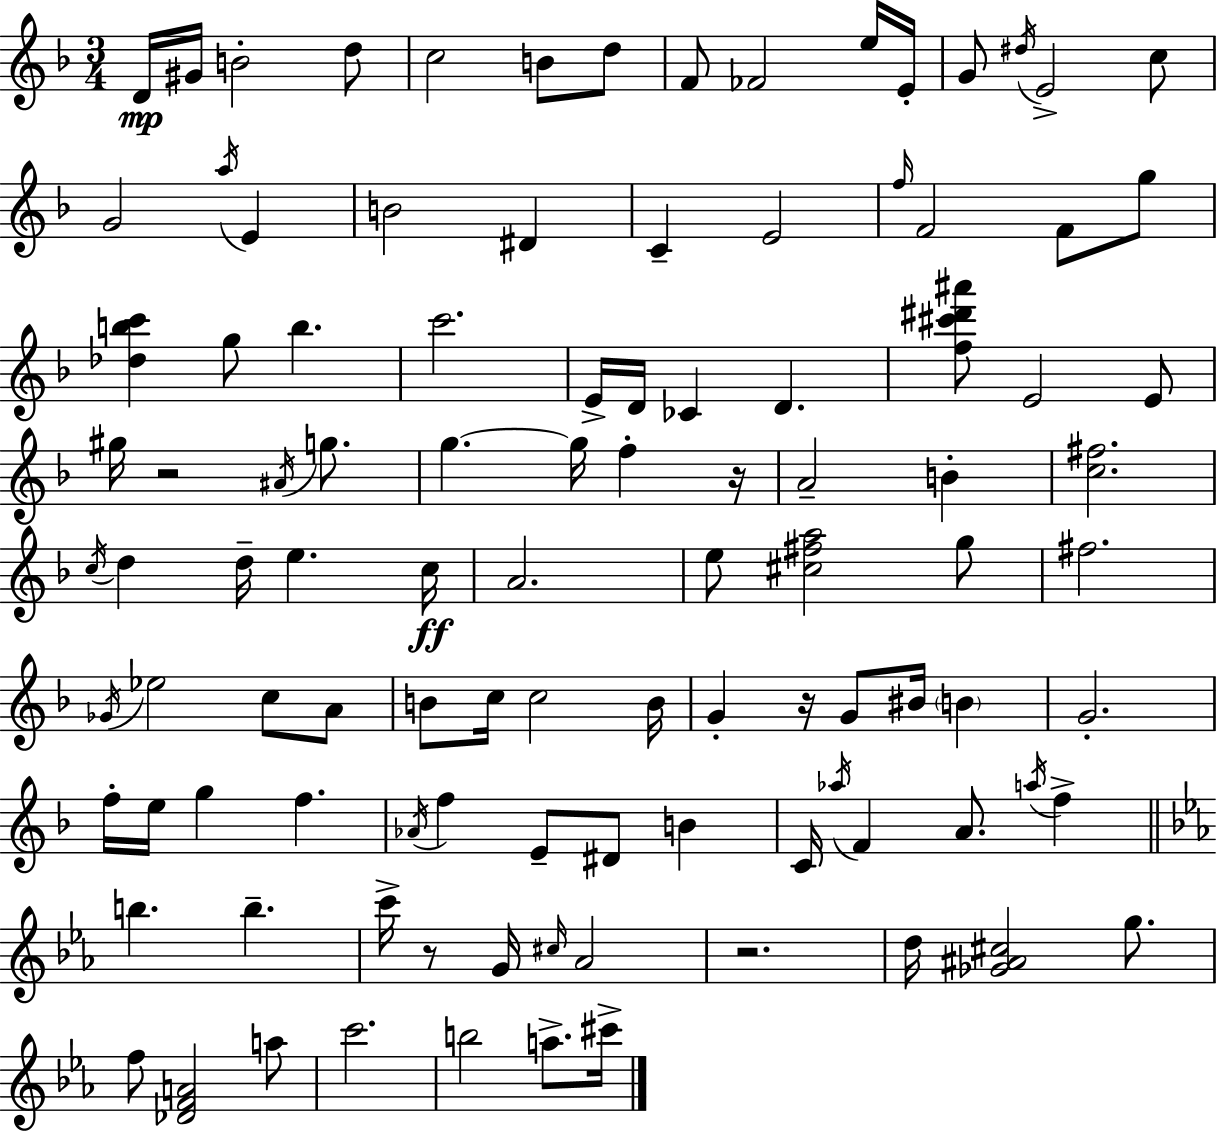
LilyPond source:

{
  \clef treble
  \numericTimeSignature
  \time 3/4
  \key f \major
  d'16\mp gis'16 b'2-. d''8 | c''2 b'8 d''8 | f'8 fes'2 e''16 e'16-. | g'8 \acciaccatura { dis''16 } e'2-> c''8 | \break g'2 \acciaccatura { a''16 } e'4 | b'2 dis'4 | c'4-- e'2 | \grace { f''16 } f'2 f'8 g''8 | \break <des'' b'' c'''>4 g''8 b''4. | c'''2. | e'16-> d'16 ces'4 d'4. | <f'' cis''' dis''' ais'''>8 e'2 e'8 | \break gis''16 r2 \acciaccatura { ais'16 } g''8. | g''4.~ g''16 f''4-. r16 | a'2-- b'4-. | <c'' fis''>2. | \break \acciaccatura { c''16 } d''4 d''16-- e''4. c''16\ff | a'2. | e''8 <cis'' fis'' a''>2 g''8 | fis''2. | \break \acciaccatura { ges'16 } ees''2 c''8 a'8 | b'8 c''16 c''2 b'16 | g'4-. r16 g'8 bis'16 \parenthesize b'4 | g'2.-. | \break f''16-. e''16 g''4 f''4. | \acciaccatura { aes'16 } f''4 e'8-- dis'8 b'4 | c'16 \acciaccatura { aes''16 } f'4 a'8. \acciaccatura { a''16 } f''4-> | \bar "||" \break \key ees \major b''4. b''4.-- | c'''16-> r8 g'16 \grace { cis''16 } aes'2 | r2. | d''16 <ges' ais' cis''>2 g''8. | \break f''8 <des' f' a'>2 a''8 | c'''2. | b''2 a''8.-> cis'''16-> | \bar "|."
}